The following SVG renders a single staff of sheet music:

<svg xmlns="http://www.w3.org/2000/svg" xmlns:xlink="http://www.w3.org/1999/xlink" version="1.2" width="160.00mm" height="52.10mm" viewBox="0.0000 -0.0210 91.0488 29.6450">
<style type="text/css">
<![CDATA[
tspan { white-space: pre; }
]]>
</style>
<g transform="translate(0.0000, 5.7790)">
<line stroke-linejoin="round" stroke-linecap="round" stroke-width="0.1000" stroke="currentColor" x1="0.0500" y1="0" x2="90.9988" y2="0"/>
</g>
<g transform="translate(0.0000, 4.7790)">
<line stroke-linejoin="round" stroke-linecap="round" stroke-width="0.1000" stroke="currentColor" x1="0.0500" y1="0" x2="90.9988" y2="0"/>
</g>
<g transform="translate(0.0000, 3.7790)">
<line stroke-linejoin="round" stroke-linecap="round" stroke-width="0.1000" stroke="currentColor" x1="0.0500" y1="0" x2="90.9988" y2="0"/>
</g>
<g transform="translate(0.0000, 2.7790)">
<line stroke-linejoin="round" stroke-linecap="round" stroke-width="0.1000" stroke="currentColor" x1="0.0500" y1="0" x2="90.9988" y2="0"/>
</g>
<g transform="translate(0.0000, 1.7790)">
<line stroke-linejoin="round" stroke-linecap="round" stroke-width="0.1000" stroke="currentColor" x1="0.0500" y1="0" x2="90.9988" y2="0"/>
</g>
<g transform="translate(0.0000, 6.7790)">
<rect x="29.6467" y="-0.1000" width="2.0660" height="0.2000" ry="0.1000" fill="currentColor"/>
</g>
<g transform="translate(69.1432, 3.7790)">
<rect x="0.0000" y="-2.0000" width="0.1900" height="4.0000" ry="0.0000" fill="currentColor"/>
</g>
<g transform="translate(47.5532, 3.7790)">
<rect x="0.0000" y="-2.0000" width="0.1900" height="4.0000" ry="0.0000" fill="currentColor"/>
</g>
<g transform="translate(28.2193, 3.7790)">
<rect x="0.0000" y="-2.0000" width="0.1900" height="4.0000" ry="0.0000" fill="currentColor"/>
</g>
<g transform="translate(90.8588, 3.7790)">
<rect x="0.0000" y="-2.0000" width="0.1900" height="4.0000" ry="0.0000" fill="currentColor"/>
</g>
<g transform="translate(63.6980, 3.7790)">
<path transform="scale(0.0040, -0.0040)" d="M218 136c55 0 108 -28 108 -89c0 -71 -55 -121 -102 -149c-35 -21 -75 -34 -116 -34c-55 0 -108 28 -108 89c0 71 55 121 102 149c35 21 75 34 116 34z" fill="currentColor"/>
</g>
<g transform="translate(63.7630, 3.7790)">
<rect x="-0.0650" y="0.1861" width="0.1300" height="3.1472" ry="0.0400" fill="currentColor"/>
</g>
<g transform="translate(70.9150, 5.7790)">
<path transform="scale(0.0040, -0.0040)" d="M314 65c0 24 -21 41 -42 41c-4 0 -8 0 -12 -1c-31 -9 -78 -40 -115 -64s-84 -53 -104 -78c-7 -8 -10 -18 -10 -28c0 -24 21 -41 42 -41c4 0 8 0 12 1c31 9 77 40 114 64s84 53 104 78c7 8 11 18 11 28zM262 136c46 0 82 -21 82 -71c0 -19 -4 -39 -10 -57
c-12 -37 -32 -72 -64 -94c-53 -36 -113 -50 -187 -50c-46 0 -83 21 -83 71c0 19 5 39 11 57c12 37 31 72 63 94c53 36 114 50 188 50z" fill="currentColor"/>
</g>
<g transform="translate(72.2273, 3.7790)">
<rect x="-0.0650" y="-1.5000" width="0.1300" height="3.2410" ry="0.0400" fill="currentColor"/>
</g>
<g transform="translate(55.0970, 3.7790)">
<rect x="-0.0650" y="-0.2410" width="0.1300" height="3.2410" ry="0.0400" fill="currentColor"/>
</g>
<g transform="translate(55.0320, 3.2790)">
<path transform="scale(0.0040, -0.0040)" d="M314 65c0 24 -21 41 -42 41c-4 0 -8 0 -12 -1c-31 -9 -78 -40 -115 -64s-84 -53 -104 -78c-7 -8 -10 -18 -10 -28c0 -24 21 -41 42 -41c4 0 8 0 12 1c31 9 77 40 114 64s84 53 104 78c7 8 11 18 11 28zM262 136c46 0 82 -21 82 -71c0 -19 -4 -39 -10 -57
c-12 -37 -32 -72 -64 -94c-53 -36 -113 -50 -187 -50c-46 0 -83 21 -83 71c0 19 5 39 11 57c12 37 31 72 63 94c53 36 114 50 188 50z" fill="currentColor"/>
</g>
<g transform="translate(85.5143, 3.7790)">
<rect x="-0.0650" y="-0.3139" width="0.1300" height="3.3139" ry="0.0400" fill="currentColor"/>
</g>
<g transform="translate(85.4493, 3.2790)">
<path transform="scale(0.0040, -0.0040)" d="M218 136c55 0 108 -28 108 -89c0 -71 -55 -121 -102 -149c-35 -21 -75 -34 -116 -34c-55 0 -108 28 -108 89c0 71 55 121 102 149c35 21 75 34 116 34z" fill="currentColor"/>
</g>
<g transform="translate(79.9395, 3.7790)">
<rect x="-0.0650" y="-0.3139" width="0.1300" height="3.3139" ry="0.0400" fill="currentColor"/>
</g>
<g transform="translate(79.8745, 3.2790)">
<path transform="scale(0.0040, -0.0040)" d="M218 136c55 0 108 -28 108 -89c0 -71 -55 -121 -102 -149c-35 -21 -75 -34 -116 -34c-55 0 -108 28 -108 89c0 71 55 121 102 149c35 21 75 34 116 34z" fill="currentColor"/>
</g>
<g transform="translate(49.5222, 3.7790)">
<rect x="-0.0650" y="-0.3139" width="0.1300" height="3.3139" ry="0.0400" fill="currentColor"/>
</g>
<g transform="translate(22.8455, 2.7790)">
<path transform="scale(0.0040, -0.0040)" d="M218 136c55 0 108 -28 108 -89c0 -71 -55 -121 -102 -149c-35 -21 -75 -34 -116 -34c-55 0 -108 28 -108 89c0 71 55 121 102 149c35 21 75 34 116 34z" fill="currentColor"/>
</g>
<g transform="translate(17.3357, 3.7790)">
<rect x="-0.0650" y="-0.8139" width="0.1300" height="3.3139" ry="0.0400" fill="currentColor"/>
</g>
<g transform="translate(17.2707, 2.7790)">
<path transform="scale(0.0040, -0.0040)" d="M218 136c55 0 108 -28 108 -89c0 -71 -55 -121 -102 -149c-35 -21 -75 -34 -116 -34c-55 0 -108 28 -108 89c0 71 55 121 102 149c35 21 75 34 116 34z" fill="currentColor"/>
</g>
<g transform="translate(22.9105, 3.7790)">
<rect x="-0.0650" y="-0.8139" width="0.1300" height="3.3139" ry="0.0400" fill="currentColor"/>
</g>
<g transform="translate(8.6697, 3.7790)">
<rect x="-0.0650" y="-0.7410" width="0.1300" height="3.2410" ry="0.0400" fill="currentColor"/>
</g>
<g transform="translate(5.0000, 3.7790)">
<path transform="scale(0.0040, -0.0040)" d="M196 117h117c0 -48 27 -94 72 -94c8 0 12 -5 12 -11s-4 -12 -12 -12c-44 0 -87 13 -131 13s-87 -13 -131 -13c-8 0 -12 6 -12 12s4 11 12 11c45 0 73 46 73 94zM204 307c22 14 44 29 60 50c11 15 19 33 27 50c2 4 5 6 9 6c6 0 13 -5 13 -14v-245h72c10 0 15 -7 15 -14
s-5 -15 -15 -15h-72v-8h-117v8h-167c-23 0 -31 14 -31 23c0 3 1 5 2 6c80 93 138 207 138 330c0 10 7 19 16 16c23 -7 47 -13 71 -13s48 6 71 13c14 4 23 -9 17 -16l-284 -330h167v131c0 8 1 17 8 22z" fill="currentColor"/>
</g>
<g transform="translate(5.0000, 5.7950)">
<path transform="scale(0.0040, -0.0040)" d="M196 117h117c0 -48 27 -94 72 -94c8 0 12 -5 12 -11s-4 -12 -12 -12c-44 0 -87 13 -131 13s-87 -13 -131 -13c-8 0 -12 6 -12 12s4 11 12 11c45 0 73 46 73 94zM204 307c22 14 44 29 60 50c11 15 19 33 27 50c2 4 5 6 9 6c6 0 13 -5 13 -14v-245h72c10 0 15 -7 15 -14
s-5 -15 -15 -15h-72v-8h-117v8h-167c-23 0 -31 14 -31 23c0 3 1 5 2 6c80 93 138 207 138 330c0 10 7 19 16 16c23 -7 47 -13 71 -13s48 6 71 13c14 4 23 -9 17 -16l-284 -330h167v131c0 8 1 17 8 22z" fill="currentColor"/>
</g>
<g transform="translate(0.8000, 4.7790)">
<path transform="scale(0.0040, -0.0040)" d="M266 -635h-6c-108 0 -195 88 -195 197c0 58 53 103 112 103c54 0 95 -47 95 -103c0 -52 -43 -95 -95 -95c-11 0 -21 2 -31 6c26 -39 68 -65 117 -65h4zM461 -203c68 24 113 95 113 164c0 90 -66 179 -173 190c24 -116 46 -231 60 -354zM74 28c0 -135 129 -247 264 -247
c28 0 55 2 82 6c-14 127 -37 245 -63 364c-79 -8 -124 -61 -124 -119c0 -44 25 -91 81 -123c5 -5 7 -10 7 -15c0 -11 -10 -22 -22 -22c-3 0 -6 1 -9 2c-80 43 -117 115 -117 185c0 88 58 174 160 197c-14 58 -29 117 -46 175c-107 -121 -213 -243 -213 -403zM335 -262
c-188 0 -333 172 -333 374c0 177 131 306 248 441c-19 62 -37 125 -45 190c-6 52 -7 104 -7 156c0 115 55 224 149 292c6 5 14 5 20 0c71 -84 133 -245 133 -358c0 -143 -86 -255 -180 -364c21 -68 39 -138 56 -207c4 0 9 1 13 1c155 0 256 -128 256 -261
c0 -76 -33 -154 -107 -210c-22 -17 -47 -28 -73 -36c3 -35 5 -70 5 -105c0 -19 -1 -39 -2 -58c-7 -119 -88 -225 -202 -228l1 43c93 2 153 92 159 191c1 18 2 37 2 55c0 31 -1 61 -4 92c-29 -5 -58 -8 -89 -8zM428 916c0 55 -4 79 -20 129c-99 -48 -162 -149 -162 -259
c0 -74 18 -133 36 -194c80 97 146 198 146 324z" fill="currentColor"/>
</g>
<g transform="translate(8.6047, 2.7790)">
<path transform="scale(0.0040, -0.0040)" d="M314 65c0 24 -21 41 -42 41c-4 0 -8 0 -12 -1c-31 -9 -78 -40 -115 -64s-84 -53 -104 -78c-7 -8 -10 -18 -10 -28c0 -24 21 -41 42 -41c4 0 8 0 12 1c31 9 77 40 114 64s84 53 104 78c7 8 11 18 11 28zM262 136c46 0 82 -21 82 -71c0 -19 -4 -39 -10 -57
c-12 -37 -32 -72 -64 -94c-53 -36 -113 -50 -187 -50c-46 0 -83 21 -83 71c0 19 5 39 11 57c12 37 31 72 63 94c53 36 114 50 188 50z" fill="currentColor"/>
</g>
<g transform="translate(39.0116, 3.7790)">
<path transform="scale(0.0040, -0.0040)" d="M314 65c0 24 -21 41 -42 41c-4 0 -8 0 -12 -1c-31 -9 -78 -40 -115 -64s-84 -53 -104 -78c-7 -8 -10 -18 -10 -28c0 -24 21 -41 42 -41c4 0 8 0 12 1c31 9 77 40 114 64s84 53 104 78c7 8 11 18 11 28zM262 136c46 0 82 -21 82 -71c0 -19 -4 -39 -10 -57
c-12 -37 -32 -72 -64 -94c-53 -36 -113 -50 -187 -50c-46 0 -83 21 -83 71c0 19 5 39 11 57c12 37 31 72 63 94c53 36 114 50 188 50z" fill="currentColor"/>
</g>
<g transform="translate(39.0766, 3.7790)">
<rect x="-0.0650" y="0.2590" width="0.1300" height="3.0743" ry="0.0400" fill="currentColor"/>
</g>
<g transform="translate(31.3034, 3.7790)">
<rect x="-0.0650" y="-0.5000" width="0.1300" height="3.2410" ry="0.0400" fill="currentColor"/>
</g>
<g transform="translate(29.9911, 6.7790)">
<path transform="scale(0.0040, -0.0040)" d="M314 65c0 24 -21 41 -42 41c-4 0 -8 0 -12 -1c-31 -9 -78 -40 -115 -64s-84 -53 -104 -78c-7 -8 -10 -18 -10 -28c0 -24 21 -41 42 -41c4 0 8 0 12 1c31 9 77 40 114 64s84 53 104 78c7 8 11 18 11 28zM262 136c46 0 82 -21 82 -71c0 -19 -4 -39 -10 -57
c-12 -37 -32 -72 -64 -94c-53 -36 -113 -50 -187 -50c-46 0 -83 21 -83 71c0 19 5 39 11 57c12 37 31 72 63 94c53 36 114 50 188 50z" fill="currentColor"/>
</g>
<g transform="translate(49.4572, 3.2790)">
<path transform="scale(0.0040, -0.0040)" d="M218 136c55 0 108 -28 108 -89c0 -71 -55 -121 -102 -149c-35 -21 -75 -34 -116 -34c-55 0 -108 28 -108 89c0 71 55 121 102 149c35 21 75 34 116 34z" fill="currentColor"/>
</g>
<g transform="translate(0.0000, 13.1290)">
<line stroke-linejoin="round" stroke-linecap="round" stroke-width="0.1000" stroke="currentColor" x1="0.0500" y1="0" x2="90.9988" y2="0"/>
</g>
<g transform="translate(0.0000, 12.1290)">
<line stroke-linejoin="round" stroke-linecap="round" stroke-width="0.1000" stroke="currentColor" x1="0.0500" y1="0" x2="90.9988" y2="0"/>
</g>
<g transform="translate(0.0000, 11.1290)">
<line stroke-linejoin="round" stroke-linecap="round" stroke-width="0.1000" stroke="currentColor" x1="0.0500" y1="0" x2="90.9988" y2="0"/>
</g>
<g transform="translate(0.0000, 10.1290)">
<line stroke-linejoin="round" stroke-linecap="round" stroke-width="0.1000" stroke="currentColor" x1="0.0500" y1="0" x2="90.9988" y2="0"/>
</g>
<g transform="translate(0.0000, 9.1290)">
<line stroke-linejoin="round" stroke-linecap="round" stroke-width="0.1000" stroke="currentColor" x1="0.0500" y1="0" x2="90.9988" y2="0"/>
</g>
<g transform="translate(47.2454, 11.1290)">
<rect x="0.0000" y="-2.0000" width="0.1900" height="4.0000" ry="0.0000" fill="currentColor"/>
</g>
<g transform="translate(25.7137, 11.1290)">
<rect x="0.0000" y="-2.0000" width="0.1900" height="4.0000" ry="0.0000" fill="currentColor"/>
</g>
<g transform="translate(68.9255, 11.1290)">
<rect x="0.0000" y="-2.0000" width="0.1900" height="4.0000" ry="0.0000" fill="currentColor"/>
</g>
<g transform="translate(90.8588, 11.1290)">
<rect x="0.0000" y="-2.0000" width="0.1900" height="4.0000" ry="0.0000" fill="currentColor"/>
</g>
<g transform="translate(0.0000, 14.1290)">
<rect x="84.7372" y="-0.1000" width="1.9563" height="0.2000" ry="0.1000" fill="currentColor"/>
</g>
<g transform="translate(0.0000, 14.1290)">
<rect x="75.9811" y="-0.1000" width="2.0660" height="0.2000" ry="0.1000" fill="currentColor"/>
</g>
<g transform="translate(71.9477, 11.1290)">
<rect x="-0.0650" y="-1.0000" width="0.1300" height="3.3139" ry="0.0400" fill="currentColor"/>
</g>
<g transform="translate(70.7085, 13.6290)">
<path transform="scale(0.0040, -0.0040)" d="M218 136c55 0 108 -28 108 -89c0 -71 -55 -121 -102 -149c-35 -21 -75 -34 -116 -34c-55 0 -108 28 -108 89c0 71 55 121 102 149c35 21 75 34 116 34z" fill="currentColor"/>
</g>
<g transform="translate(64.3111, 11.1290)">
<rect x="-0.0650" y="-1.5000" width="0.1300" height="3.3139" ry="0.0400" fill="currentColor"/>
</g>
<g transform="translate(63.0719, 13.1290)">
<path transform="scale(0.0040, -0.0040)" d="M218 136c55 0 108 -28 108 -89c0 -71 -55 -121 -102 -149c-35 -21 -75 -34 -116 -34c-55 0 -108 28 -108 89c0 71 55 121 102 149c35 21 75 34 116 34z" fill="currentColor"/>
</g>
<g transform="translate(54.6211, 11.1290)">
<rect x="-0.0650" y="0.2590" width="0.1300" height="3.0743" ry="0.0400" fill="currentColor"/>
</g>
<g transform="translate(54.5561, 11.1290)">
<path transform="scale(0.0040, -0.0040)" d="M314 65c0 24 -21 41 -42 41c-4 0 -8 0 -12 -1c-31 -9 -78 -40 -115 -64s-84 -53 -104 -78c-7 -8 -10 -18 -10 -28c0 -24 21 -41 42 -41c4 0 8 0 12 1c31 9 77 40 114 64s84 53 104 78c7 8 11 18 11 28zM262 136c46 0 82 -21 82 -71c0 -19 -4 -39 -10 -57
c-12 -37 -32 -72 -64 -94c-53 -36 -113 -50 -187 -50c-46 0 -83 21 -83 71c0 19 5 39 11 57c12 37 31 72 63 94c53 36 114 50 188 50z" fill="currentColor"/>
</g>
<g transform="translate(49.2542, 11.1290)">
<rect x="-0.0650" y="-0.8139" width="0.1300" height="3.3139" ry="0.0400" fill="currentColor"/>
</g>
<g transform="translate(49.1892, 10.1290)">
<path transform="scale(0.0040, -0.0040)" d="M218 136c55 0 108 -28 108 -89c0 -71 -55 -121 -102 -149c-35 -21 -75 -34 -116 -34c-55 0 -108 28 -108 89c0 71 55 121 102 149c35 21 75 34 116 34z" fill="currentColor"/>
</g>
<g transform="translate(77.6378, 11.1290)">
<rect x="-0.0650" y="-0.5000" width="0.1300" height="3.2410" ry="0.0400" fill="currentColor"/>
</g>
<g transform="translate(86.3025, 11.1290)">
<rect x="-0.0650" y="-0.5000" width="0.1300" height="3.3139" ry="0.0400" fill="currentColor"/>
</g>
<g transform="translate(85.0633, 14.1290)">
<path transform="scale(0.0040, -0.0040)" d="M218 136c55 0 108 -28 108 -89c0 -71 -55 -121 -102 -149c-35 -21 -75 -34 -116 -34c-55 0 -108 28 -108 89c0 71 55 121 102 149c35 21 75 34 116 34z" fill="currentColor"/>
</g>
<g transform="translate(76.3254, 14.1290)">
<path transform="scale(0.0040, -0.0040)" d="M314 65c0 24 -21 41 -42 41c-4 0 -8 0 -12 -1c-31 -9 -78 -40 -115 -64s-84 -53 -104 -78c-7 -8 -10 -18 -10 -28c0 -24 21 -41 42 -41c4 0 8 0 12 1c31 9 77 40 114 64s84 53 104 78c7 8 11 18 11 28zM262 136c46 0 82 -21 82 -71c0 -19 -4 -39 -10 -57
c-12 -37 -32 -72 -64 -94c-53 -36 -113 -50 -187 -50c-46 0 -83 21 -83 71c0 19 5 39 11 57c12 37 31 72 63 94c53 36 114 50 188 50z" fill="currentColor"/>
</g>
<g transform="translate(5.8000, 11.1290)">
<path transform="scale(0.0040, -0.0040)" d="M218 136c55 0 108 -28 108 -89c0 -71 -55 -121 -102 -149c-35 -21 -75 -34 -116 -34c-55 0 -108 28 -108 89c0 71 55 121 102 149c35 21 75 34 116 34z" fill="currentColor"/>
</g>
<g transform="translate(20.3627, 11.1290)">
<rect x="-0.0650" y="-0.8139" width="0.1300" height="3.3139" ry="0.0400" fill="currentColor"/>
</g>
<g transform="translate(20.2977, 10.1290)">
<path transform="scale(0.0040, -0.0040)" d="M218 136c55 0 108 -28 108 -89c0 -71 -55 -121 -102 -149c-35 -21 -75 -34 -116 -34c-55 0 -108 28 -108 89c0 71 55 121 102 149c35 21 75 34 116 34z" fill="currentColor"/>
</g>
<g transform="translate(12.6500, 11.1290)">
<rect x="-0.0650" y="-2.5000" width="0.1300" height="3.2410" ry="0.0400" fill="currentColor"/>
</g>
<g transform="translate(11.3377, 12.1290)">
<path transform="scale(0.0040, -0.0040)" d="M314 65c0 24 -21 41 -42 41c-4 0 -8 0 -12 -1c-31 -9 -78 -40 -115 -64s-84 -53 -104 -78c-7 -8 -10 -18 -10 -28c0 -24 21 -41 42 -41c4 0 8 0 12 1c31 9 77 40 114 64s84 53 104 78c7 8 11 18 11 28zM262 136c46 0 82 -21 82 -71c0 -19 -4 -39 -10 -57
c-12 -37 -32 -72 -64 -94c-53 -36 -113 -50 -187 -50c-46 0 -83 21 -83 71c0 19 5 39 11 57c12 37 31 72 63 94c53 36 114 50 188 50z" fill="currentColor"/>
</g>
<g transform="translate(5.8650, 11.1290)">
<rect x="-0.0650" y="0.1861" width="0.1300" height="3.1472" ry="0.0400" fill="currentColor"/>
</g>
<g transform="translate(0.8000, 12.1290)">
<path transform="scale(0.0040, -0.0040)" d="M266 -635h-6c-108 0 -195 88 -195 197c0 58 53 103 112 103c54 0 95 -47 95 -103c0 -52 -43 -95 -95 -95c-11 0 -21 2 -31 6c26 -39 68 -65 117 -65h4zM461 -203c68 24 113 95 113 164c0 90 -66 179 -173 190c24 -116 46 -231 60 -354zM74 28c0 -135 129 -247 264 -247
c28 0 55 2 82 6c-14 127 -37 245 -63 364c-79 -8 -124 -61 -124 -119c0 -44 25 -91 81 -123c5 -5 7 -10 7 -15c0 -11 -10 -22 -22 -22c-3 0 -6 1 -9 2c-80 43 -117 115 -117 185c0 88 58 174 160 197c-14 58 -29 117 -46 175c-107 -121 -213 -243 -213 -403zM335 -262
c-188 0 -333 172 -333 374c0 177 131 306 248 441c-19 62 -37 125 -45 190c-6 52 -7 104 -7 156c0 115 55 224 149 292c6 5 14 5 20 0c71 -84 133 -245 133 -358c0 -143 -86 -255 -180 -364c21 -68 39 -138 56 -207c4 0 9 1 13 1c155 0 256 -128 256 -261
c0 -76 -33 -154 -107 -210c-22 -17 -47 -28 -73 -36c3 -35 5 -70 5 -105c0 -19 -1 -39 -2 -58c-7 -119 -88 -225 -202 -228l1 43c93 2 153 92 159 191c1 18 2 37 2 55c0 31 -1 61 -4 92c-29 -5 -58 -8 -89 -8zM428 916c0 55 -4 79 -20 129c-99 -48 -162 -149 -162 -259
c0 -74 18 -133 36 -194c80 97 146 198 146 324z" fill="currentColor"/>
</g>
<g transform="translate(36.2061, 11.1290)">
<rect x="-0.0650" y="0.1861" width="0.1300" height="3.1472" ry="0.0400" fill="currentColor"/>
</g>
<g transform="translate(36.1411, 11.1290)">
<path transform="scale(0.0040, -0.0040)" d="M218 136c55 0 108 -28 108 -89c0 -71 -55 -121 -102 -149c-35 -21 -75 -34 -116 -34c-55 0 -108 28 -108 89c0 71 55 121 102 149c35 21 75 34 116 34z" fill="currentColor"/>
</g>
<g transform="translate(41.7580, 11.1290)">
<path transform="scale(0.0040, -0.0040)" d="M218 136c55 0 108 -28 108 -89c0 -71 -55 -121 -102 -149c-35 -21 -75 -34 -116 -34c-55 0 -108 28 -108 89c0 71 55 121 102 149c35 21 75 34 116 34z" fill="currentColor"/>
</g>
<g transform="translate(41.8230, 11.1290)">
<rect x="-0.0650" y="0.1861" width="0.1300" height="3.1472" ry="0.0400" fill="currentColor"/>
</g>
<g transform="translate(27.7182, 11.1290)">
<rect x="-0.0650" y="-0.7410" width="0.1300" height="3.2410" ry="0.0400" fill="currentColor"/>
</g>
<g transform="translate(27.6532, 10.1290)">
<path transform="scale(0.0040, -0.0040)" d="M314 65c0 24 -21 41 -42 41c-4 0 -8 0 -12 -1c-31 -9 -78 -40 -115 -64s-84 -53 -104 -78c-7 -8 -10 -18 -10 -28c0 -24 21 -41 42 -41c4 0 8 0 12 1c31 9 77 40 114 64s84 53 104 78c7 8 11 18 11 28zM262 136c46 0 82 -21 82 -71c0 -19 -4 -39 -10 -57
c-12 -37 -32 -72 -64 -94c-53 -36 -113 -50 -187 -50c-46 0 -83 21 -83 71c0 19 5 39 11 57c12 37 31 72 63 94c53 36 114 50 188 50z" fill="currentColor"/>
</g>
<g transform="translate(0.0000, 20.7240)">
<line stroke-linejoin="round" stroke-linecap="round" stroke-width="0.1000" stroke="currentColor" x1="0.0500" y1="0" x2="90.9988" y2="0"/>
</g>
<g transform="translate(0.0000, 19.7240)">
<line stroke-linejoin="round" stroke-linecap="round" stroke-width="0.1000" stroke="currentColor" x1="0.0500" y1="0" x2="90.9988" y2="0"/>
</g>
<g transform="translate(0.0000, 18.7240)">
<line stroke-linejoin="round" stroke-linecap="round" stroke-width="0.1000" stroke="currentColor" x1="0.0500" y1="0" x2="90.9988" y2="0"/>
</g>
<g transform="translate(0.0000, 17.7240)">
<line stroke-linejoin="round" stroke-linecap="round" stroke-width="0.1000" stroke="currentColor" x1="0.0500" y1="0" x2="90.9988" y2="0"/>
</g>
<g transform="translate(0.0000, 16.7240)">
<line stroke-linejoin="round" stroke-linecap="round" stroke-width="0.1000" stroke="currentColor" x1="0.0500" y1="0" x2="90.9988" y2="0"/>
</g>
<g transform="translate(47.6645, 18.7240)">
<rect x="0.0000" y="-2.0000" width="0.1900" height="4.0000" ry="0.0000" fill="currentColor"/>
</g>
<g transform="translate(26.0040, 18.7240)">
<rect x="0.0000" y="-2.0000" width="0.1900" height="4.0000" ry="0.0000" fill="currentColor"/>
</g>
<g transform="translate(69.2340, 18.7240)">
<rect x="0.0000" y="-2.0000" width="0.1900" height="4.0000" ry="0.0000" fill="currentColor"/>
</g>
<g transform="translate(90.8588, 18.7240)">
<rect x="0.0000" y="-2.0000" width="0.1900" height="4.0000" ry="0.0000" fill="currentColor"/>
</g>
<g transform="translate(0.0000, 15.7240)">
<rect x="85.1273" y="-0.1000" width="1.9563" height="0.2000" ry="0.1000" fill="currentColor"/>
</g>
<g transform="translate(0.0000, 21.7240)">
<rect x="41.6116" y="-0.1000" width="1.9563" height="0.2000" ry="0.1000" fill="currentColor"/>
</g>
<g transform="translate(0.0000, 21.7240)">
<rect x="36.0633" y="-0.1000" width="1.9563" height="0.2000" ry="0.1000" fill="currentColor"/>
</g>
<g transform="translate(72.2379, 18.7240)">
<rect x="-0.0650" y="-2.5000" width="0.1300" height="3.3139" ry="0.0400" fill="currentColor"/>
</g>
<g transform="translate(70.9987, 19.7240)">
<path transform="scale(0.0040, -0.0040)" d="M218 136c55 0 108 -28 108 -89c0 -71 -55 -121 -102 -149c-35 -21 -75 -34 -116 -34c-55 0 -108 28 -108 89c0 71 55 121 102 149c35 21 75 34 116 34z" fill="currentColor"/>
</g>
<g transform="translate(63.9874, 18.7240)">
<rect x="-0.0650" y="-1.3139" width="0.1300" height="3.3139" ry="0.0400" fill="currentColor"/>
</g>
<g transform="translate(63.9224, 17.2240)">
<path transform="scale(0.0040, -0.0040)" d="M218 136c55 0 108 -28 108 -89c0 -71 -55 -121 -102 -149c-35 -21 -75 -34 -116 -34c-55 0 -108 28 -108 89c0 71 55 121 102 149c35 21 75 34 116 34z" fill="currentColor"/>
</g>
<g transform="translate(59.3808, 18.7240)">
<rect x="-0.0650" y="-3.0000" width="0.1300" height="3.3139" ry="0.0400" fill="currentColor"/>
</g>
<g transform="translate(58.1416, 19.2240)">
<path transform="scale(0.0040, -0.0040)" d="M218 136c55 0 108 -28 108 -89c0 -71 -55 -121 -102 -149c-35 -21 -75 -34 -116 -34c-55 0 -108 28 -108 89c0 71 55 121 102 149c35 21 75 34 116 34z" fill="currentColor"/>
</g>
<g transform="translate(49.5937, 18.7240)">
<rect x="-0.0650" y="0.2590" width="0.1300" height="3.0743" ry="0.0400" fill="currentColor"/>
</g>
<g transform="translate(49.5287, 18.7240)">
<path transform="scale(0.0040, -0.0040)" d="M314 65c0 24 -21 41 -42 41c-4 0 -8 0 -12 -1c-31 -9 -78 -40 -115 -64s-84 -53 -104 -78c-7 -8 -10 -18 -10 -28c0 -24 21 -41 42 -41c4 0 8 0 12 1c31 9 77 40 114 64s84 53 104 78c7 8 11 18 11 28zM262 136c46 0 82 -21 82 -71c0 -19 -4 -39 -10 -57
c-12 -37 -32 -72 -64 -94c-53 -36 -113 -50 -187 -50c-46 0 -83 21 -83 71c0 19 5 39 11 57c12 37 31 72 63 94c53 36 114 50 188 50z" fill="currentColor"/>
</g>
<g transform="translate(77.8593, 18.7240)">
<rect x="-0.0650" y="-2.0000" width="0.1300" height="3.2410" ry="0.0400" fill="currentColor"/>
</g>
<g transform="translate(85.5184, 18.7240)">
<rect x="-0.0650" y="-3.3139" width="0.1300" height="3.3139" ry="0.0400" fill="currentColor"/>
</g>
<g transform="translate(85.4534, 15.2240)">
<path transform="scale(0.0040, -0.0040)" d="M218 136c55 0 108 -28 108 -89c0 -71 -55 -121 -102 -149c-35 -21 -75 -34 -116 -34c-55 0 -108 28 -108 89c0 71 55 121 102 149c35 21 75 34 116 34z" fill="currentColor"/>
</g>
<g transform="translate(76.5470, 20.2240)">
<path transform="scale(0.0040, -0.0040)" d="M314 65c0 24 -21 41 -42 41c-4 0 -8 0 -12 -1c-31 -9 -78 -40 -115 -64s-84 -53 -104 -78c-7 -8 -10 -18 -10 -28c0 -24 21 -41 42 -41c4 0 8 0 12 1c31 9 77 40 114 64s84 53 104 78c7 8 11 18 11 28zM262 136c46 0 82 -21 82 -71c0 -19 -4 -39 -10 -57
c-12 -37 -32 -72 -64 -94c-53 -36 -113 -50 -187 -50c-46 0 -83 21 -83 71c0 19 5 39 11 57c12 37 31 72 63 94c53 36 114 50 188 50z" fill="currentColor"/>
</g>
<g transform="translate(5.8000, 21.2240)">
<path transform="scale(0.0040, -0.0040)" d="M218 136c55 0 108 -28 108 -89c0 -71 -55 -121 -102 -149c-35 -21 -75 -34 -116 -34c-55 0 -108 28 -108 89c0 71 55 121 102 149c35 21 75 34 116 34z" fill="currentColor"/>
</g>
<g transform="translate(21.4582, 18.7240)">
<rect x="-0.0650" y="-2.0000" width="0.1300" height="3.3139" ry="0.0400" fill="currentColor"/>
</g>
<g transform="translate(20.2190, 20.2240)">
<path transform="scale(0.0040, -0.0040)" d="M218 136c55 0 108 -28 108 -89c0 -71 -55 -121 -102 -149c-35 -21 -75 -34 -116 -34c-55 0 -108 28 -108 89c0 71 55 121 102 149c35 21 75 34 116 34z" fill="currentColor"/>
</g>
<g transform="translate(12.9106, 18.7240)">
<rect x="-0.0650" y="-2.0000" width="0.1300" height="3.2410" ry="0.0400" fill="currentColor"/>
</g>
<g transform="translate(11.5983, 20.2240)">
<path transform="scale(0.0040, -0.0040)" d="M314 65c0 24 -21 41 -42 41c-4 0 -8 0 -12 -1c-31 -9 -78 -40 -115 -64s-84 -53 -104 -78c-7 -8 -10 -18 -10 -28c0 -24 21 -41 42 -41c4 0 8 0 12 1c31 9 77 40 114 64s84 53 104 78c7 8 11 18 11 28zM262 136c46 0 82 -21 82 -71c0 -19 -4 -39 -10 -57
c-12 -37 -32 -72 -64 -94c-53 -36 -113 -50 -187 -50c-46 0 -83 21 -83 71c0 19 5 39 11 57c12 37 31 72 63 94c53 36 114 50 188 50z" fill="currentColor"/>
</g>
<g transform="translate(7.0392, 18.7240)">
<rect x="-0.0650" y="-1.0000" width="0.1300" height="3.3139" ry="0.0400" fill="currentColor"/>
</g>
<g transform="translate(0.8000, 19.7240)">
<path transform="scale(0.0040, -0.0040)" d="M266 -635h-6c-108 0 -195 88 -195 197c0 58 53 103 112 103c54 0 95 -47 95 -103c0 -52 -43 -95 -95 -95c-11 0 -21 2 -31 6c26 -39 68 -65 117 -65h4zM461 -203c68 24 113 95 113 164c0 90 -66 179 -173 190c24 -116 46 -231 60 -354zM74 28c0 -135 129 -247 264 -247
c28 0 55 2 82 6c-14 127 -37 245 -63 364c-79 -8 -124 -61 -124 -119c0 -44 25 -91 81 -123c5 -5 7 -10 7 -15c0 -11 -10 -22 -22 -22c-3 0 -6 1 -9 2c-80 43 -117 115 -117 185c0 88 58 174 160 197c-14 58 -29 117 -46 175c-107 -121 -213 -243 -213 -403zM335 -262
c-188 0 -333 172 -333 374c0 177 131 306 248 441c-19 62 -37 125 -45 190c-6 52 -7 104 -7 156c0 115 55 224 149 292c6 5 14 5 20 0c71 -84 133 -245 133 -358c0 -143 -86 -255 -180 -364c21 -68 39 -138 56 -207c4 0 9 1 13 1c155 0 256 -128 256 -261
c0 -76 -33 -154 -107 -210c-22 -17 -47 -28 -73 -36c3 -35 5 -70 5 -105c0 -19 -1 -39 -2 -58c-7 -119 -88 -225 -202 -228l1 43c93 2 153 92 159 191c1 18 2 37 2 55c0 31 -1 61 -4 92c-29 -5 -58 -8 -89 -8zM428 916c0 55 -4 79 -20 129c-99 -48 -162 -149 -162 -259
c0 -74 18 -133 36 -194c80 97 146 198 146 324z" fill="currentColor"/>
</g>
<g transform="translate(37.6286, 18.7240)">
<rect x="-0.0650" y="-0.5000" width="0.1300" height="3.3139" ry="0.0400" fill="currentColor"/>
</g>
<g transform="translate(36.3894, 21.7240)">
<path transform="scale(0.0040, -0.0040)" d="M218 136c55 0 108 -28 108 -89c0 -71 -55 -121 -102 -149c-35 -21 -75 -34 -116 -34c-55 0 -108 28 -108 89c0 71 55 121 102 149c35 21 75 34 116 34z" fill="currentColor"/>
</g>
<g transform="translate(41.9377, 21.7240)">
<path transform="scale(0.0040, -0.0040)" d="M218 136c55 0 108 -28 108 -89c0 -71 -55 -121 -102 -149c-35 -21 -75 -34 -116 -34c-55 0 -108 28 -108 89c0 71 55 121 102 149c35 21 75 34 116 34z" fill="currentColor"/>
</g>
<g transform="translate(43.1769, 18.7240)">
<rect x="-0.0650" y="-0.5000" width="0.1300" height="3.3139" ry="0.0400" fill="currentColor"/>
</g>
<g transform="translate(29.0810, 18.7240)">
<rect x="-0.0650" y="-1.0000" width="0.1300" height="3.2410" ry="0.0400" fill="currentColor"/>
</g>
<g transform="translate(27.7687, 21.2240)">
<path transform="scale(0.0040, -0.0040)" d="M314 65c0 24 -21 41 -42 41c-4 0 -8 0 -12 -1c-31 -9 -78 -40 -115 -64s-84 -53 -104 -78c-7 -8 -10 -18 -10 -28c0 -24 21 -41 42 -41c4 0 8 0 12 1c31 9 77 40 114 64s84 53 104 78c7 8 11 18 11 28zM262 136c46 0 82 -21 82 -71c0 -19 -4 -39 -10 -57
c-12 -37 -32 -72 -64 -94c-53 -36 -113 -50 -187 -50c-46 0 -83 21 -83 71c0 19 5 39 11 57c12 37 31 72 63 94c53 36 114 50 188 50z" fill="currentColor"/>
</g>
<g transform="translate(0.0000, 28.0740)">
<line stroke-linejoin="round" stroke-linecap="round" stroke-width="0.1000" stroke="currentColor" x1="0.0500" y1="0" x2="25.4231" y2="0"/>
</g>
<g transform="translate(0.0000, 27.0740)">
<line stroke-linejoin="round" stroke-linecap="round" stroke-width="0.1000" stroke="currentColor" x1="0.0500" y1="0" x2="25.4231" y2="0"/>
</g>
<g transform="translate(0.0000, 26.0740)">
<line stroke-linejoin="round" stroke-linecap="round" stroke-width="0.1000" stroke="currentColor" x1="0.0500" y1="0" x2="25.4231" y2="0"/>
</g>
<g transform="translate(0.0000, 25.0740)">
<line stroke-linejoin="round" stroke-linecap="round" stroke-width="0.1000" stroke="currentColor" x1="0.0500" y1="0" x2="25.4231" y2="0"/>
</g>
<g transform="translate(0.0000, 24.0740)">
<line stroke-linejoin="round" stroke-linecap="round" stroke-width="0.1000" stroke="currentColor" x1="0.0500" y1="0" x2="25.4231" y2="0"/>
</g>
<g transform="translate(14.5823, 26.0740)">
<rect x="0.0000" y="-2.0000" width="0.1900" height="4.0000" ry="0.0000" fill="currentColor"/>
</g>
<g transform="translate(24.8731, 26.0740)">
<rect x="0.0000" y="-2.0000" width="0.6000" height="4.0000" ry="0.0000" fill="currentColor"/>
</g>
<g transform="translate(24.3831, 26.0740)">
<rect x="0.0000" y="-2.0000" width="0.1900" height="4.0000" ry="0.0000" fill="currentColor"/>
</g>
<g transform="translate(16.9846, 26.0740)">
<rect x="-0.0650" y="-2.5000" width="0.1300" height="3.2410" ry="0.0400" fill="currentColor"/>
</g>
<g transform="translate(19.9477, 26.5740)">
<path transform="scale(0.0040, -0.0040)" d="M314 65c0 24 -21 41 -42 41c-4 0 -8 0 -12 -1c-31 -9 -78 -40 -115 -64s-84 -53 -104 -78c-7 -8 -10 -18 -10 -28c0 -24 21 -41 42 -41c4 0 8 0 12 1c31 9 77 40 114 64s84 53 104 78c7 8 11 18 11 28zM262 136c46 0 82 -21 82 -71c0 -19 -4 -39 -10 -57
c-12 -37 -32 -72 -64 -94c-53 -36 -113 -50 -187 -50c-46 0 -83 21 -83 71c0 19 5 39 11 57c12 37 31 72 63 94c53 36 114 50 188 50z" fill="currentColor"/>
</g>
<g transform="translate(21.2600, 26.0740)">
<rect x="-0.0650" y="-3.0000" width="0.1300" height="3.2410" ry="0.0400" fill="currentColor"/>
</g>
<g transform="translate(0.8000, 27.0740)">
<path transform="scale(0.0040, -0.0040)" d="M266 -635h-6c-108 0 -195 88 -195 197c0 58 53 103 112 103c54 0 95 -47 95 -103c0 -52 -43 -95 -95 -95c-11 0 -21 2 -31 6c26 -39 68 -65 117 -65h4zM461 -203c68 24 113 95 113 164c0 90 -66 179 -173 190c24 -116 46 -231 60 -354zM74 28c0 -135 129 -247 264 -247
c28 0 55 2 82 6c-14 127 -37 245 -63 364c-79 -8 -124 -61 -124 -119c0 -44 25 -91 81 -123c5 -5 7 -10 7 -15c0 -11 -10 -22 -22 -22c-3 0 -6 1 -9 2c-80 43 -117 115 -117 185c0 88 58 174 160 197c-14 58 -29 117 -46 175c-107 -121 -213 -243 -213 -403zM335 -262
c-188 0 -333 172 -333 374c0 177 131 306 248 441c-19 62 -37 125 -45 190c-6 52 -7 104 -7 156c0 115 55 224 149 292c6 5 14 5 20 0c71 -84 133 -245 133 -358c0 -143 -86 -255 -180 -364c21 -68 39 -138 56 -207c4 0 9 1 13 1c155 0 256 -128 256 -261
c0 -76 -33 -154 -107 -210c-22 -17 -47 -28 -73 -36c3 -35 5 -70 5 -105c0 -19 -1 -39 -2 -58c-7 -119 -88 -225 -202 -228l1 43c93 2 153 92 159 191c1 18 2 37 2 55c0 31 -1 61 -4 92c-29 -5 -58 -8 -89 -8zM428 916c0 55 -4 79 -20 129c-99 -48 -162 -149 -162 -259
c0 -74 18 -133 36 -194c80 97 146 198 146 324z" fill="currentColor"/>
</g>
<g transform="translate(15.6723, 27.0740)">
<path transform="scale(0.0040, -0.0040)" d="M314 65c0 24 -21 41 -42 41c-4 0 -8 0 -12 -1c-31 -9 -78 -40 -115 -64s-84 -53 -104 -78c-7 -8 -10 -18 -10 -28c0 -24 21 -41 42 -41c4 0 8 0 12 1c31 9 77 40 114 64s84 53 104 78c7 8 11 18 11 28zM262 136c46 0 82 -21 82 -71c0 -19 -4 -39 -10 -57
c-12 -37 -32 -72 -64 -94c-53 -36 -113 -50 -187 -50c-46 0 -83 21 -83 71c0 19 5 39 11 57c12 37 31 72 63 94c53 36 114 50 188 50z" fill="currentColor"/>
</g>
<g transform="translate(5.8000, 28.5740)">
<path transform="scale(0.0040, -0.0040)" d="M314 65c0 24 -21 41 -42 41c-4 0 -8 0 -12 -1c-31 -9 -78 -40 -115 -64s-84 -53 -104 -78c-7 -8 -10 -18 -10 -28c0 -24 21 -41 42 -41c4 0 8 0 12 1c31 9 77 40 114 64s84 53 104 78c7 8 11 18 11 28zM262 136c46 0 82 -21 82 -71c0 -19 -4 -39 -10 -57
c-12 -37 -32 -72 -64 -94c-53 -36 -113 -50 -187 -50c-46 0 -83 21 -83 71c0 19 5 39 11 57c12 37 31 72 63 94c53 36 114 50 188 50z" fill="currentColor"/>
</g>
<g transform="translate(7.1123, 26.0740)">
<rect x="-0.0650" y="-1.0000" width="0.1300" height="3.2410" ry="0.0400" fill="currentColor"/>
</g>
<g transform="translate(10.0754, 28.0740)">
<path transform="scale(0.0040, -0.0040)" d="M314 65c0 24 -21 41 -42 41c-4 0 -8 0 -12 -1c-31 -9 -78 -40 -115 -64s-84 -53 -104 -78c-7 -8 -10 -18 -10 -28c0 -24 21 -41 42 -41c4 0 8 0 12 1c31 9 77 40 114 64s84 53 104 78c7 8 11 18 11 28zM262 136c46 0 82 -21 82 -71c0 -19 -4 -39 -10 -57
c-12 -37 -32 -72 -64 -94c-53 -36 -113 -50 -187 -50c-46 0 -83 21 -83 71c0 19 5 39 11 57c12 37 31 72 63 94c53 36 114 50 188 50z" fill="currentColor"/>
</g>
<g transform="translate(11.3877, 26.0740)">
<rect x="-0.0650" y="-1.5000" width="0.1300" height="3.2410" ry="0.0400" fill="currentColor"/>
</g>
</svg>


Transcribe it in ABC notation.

X:1
T:
M:4/4
L:1/8
K:C
d4 d2 d2 | C4 B4 | c2 c4 B2 | E4 c2 c2 |
B2 G4 d2 | d4 B2 B2 | d2 B4 E2 | D2 C4 C2 |
D2 F4 F2 | D4 C2 C2 | B4 A2 e2 | G2 F4 b2 |
D4 E4 | G4 A4 |]